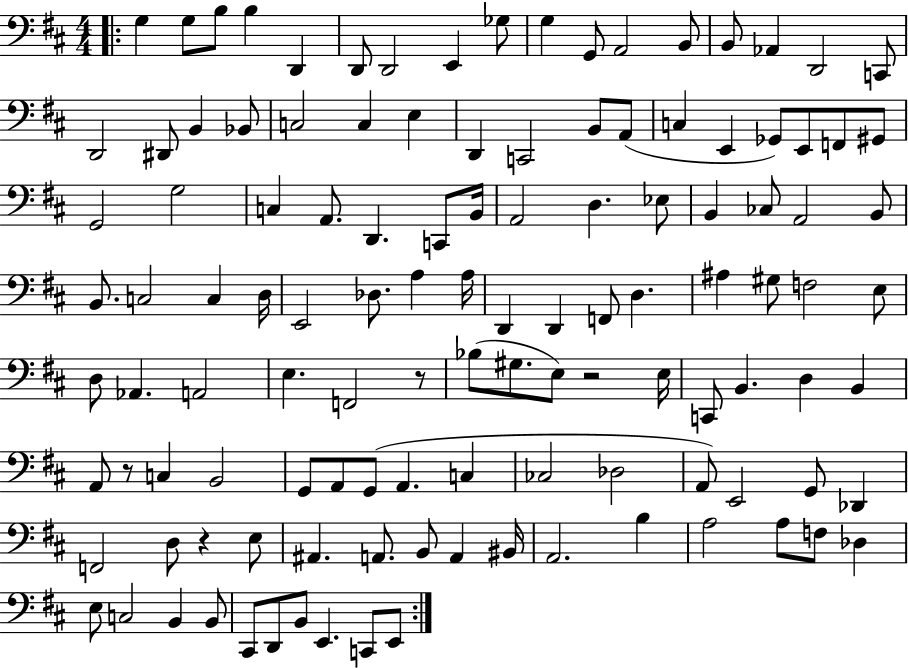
G3/q G3/e B3/e B3/q D2/q D2/e D2/h E2/q Gb3/e G3/q G2/e A2/h B2/e B2/e Ab2/q D2/h C2/e D2/h D#2/e B2/q Bb2/e C3/h C3/q E3/q D2/q C2/h B2/e A2/e C3/q E2/q Gb2/e E2/e F2/e G#2/e G2/h G3/h C3/q A2/e. D2/q. C2/e B2/s A2/h D3/q. Eb3/e B2/q Cb3/e A2/h B2/e B2/e. C3/h C3/q D3/s E2/h Db3/e. A3/q A3/s D2/q D2/q F2/e D3/q. A#3/q G#3/e F3/h E3/e D3/e Ab2/q. A2/h E3/q. F2/h R/e Bb3/e G#3/e. E3/e R/h E3/s C2/e B2/q. D3/q B2/q A2/e R/e C3/q B2/h G2/e A2/e G2/e A2/q. C3/q Cb3/h Db3/h A2/e E2/h G2/e Db2/q F2/h D3/e R/q E3/e A#2/q. A2/e. B2/e A2/q B#2/s A2/h. B3/q A3/h A3/e F3/e Db3/q E3/e C3/h B2/q B2/e C#2/e D2/e B2/e E2/q. C2/e E2/e